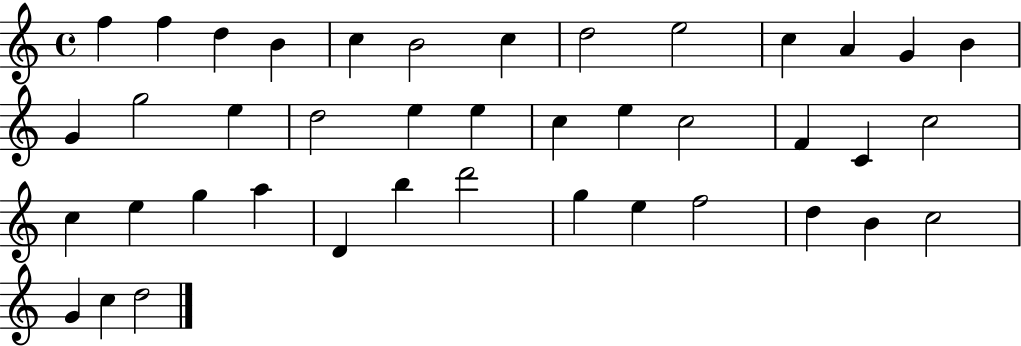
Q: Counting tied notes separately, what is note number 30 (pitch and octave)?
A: D4